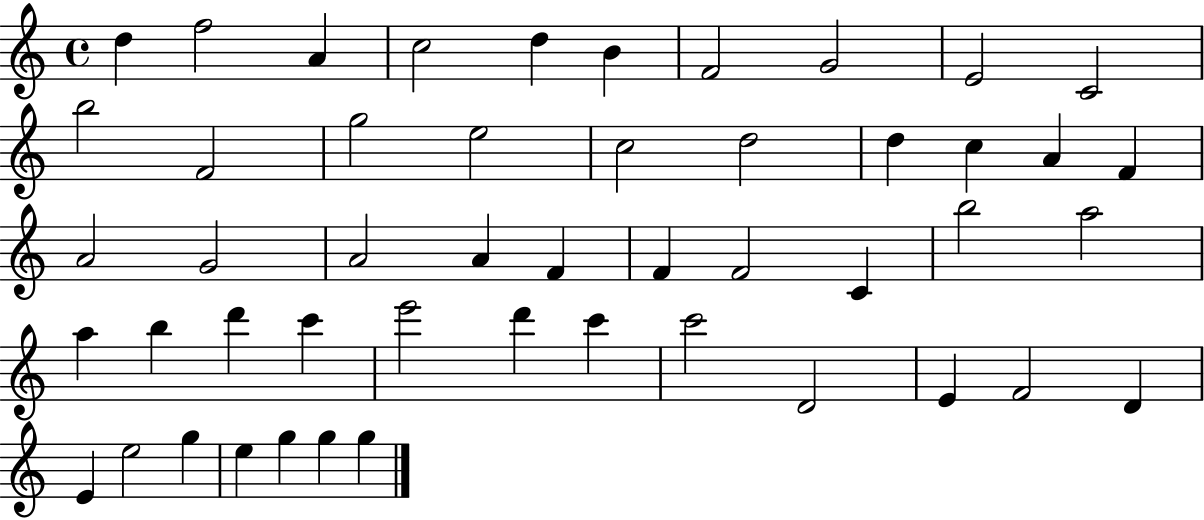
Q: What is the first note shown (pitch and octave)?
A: D5